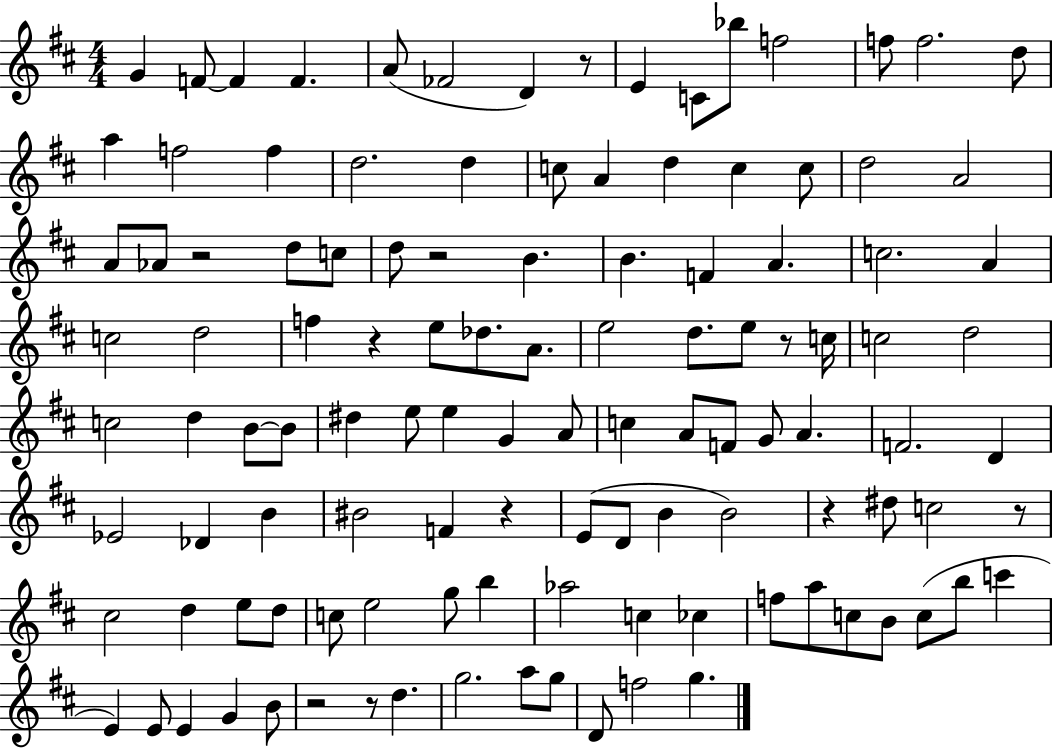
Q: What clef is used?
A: treble